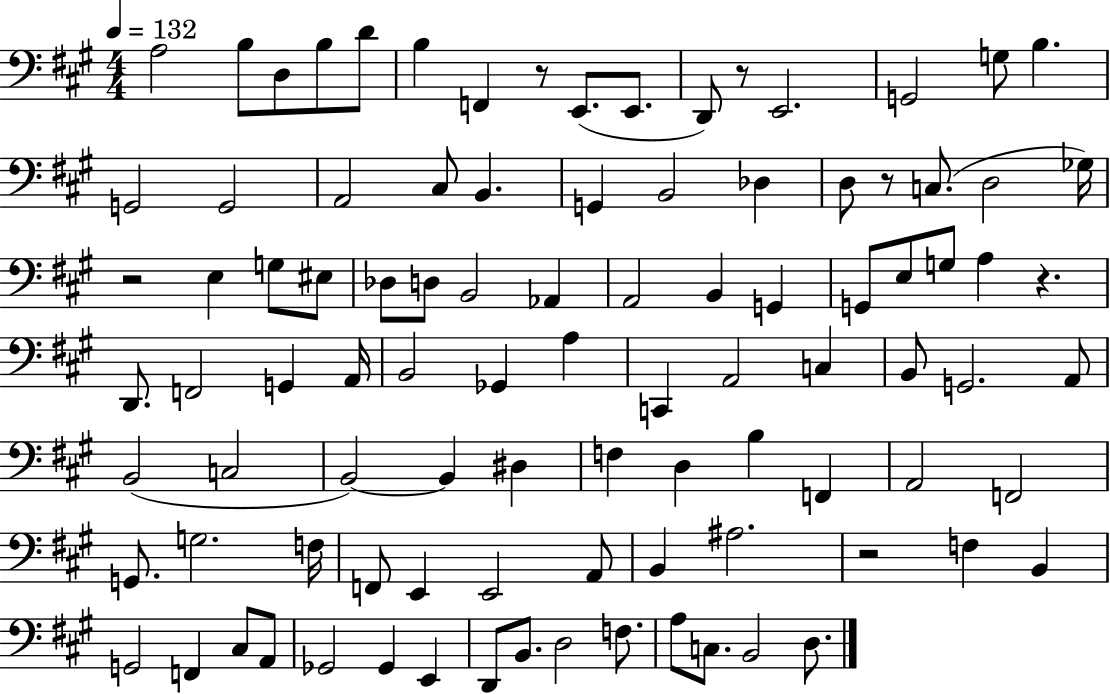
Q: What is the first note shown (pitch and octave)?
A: A3